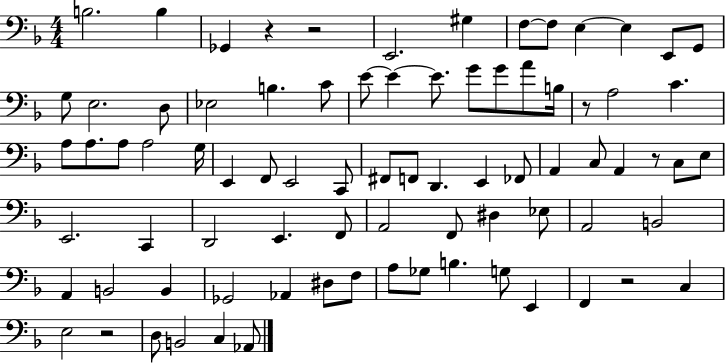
{
  \clef bass
  \numericTimeSignature
  \time 4/4
  \key f \major
  b2. b4 | ges,4 r4 r2 | e,2. gis4 | f8~ f8 e4~ e4 e,8 g,8 | \break g8 e2. d8 | ees2 b4. c'8 | e'8~ e'4~ e'8. g'8 g'8 a'8 b16 | r8 a2 c'4. | \break a8 a8. a8 a2 g16 | e,4 f,8 e,2 c,8 | fis,8 f,8 d,4. e,4 fes,8 | a,4 c8 a,4 r8 c8 e8 | \break e,2. c,4 | d,2 e,4. f,8 | a,2 f,8 dis4 ees8 | a,2 b,2 | \break a,4 b,2 b,4 | ges,2 aes,4 dis8 f8 | a8 ges8 b4. g8 e,4 | f,4 r2 c4 | \break e2 r2 | d8 b,2 c4 aes,8 | \bar "|."
}